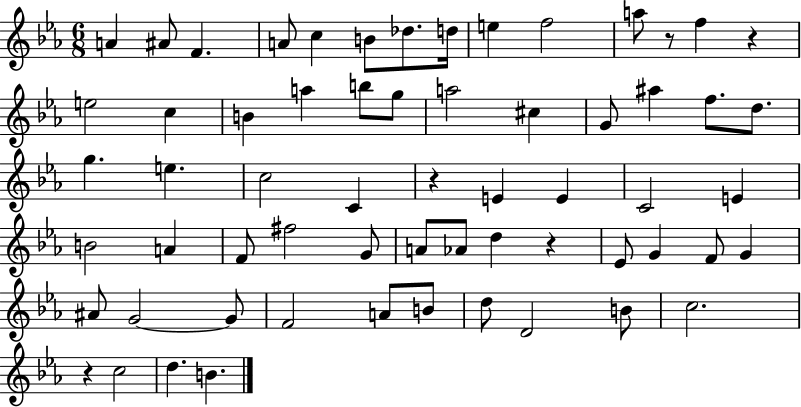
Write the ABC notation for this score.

X:1
T:
M:6/8
L:1/8
K:Eb
=A2 ^A F3 | =A c2 =B _d3/2 =d/2 | =e2 f4 | =a z f2 z2 |
=e4 c2 | =B2 =a2 =b g | =a4 ^c2 | G ^a2 f3/2 d3/2 |
g3 =e3 | c4 C2 | z2 =E2 =E2 | C4 =E2 |
=B4 =A2 | F ^f4 G | =A _A d2 z2 | E G2 F G2 |
^A G4- G | F4 =A =B | d D4 =B | c6 |
z2 c4 | d3 =B3 |]